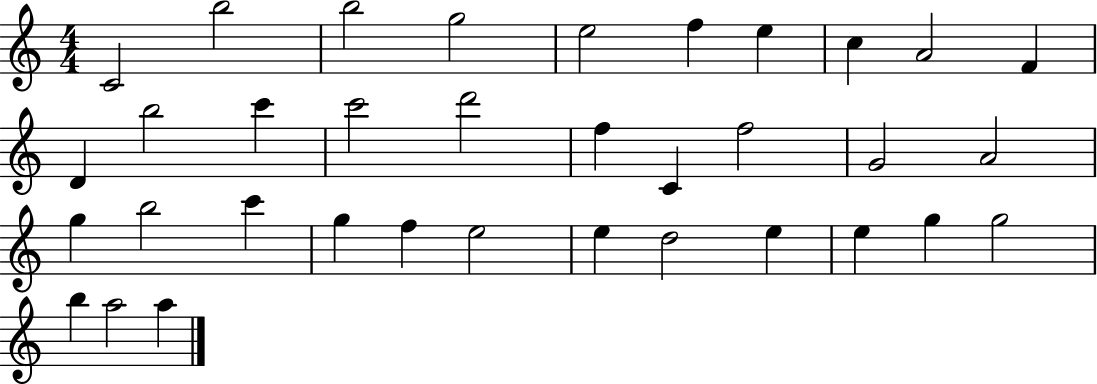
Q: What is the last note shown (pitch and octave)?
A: A5